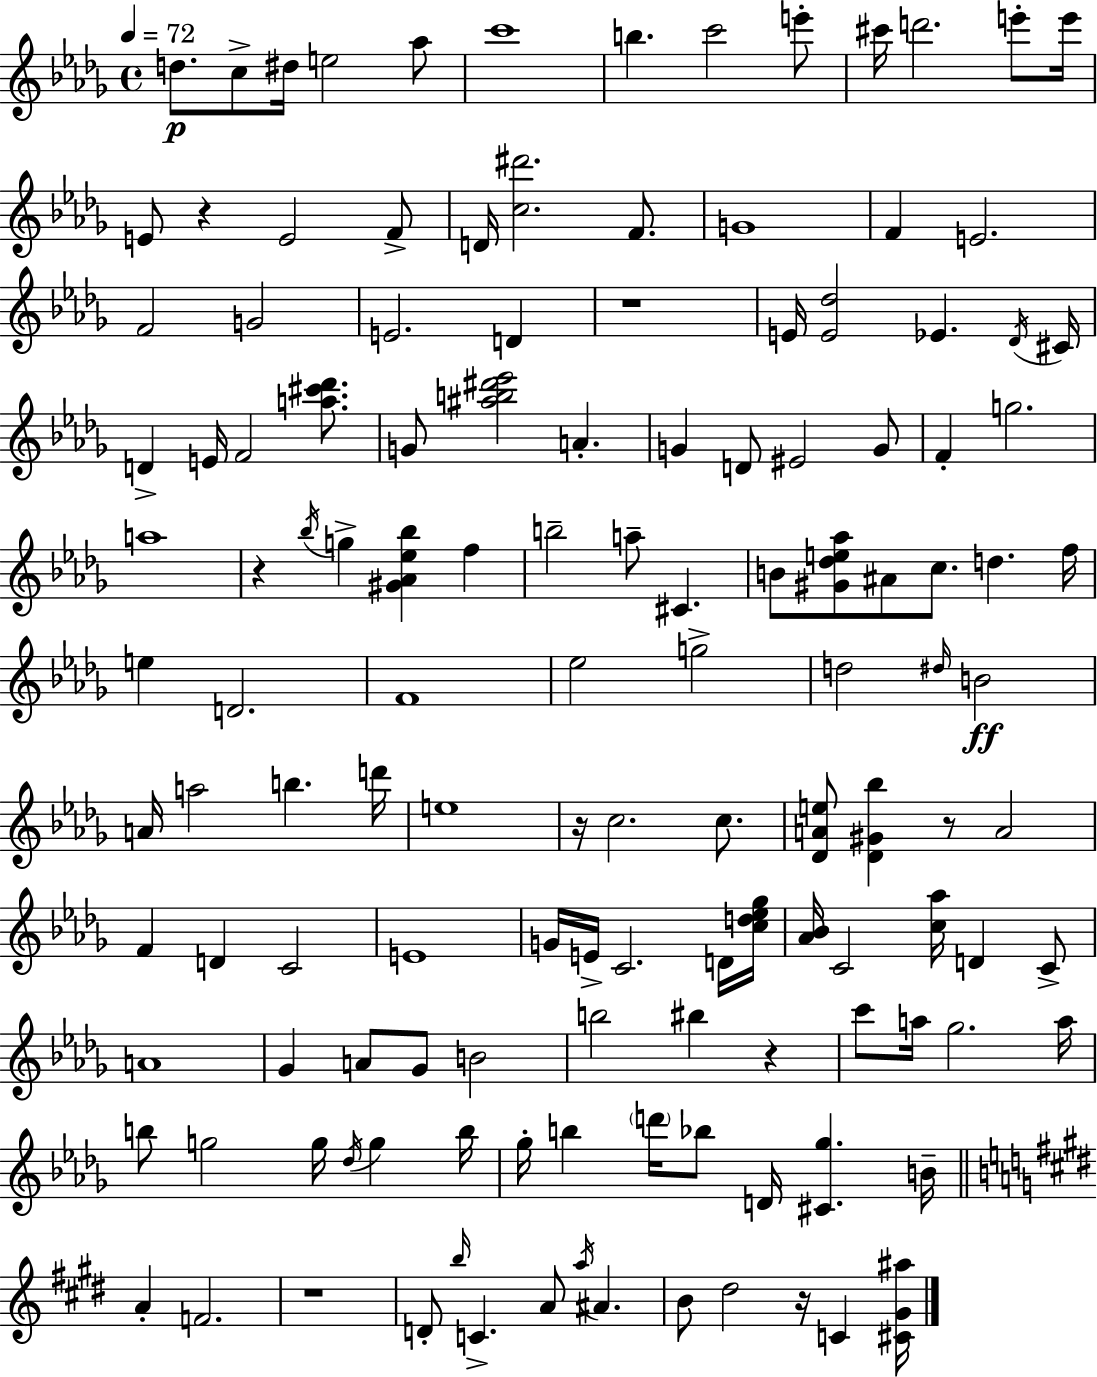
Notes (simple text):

D5/e. C5/e D#5/s E5/h Ab5/e C6/w B5/q. C6/h E6/e C#6/s D6/h. E6/e E6/s E4/e R/q E4/h F4/e D4/s [C5,D#6]/h. F4/e. G4/w F4/q E4/h. F4/h G4/h E4/h. D4/q R/w E4/s [E4,Db5]/h Eb4/q. {Db4/s} C#4/s D4/q E4/s F4/h [A5,C#6,Db6]/e. G4/e [A#5,B5,D#6,Eb6]/h A4/q. G4/q D4/e E#4/h G4/e F4/q G5/h. A5/w R/q {Bb5/s} G5/q [G#4,Ab4,Eb5,Bb5]/q F5/q B5/h A5/e C#4/q. B4/e [G#4,Db5,E5,Ab5]/e A#4/e C5/e. D5/q. F5/s E5/q D4/h. F4/w Eb5/h G5/h D5/h {D#5/s} B4/h A4/s A5/h B5/q. D6/s E5/w R/s C5/h. C5/e. [Db4,A4,E5]/e [Db4,G#4,Bb5]/q R/e A4/h F4/q D4/q C4/h E4/w G4/s E4/s C4/h. D4/s [C5,D5,Eb5,Gb5]/s [Ab4,Bb4]/s C4/h [C5,Ab5]/s D4/q C4/e A4/w Gb4/q A4/e Gb4/e B4/h B5/h B#5/q R/q C6/e A5/s Gb5/h. A5/s B5/e G5/h G5/s {Db5/s} G5/q B5/s Gb5/s B5/q D6/s Bb5/e D4/s [C#4,Gb5]/q. B4/s A4/q F4/h. R/w D4/e {B5/s} C4/q. A4/e {A5/s} A#4/q. B4/e D#5/h R/s C4/q [C#4,G#4,A#5]/s